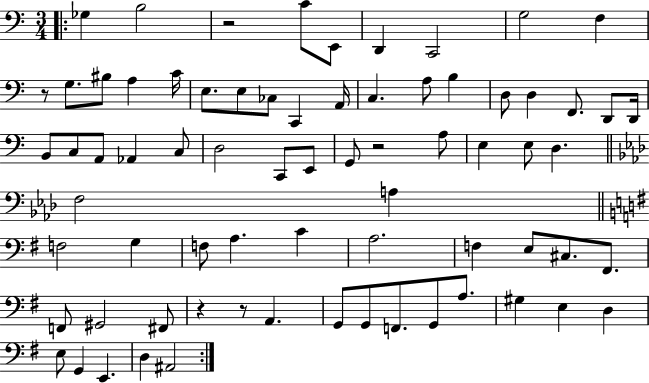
{
  \clef bass
  \numericTimeSignature
  \time 3/4
  \key c \major
  \repeat volta 2 { \bar ".|:" ges4 b2 | r2 c'8 e,8 | d,4 c,2 | g2 f4 | \break r8 g8. bis8 a4 c'16 | e8. e8 ces8 c,4 a,16 | c4. a8 b4 | d8 d4 f,8. d,8 d,16 | \break b,8 c8 a,8 aes,4 c8 | d2 c,8 e,8 | g,8 r2 a8 | e4 e8 d4. | \break \bar "||" \break \key aes \major f2 a4 | \bar "||" \break \key e \minor f2 g4 | f8 a4. c'4 | a2. | f4 e8 cis8. fis,8. | \break f,8 gis,2 fis,8 | r4 r8 a,4. | g,8 g,8 f,8. g,8 a8. | gis4 e4 d4 | \break e8 g,4 e,4. | d4 ais,2 | }
}